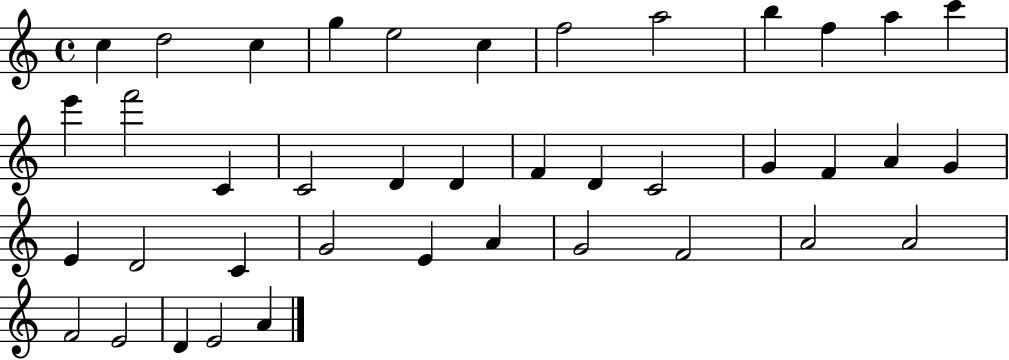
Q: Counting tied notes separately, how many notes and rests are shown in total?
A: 40